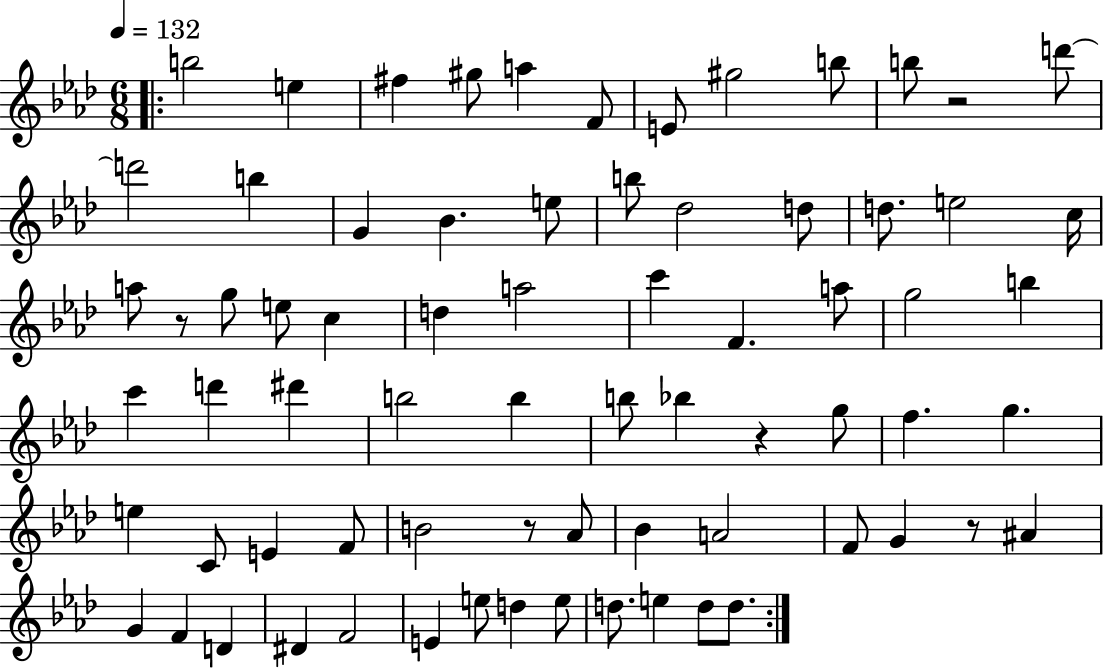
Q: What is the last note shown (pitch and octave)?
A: D5